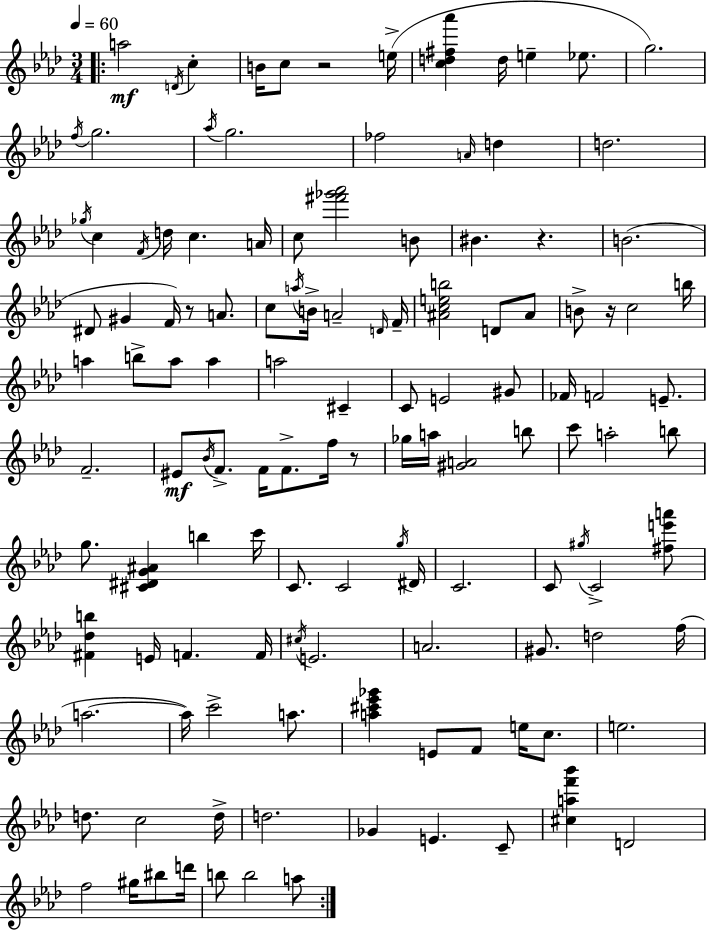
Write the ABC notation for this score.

X:1
T:
M:3/4
L:1/8
Q:1/4=60
K:Fm
|: !mf!=a4 {/=D/2} .c2 | =B/2 c z4 (!accent!=e/2 | [c=d^fa']2 =d/2 !tenuto!=e2 _e3/2 | g6) |
{/f/2} g6 | {/a/2} g6 | _f4 {=A/2} =d2 | =d6 |
{/_g/2} c2 {/F/2} =d/2 c3 =A/2 | c [^f'_g'a']4 =B | ^B3 z3 | (=B6 |
^D ^G2 F/2) z =A3/2 | c {/=a/2} !accent!=B/2 !tenuto!=A4 {=D/2} !tenuto!F/2 | [^Ac=e=b]4 =D ^A | !accent!=B z/2 c4 =b/2 |
=a2 !accent!=b =a =a2 | =a4 !tenuto!^C2 | C =E4 ^G | _F/2 =F4 !tenuto!=E3/2 |
!tenuto!F6 | !mf!^E {/B/2} !accent!F3/2 F/2 !accent!F3/2 f/2 z | _g/2 =a/2 [^G=A]4 =b | c' .=a4 =b |
g3/2 [^C^DG^A]2 =b2 =c'/2 | C3/2 C4 {/g/2} ^D/2 | C6 | C {/^g/2} !accent!C4 [^f=e'=a'] |
[^Fd=b]2 =E/2 =F3 =F/2 | {/^c/2} =E6 | =A6 | ^G3/2 =d4 (f/2 |
=a6- | =a/2) !accent!c'4 =a3/2 | [=a^c'e'_g']2 =E F =e/2 =c3/2 | =e6 |
=d3/2 c4 !accent!=d/2 | =d6 | _G2 =E3 !tenuto!C | [^c=af'b']2 =D4 |
f4 ^g/2 ^b =d'/2 | =b =b4 =a :|